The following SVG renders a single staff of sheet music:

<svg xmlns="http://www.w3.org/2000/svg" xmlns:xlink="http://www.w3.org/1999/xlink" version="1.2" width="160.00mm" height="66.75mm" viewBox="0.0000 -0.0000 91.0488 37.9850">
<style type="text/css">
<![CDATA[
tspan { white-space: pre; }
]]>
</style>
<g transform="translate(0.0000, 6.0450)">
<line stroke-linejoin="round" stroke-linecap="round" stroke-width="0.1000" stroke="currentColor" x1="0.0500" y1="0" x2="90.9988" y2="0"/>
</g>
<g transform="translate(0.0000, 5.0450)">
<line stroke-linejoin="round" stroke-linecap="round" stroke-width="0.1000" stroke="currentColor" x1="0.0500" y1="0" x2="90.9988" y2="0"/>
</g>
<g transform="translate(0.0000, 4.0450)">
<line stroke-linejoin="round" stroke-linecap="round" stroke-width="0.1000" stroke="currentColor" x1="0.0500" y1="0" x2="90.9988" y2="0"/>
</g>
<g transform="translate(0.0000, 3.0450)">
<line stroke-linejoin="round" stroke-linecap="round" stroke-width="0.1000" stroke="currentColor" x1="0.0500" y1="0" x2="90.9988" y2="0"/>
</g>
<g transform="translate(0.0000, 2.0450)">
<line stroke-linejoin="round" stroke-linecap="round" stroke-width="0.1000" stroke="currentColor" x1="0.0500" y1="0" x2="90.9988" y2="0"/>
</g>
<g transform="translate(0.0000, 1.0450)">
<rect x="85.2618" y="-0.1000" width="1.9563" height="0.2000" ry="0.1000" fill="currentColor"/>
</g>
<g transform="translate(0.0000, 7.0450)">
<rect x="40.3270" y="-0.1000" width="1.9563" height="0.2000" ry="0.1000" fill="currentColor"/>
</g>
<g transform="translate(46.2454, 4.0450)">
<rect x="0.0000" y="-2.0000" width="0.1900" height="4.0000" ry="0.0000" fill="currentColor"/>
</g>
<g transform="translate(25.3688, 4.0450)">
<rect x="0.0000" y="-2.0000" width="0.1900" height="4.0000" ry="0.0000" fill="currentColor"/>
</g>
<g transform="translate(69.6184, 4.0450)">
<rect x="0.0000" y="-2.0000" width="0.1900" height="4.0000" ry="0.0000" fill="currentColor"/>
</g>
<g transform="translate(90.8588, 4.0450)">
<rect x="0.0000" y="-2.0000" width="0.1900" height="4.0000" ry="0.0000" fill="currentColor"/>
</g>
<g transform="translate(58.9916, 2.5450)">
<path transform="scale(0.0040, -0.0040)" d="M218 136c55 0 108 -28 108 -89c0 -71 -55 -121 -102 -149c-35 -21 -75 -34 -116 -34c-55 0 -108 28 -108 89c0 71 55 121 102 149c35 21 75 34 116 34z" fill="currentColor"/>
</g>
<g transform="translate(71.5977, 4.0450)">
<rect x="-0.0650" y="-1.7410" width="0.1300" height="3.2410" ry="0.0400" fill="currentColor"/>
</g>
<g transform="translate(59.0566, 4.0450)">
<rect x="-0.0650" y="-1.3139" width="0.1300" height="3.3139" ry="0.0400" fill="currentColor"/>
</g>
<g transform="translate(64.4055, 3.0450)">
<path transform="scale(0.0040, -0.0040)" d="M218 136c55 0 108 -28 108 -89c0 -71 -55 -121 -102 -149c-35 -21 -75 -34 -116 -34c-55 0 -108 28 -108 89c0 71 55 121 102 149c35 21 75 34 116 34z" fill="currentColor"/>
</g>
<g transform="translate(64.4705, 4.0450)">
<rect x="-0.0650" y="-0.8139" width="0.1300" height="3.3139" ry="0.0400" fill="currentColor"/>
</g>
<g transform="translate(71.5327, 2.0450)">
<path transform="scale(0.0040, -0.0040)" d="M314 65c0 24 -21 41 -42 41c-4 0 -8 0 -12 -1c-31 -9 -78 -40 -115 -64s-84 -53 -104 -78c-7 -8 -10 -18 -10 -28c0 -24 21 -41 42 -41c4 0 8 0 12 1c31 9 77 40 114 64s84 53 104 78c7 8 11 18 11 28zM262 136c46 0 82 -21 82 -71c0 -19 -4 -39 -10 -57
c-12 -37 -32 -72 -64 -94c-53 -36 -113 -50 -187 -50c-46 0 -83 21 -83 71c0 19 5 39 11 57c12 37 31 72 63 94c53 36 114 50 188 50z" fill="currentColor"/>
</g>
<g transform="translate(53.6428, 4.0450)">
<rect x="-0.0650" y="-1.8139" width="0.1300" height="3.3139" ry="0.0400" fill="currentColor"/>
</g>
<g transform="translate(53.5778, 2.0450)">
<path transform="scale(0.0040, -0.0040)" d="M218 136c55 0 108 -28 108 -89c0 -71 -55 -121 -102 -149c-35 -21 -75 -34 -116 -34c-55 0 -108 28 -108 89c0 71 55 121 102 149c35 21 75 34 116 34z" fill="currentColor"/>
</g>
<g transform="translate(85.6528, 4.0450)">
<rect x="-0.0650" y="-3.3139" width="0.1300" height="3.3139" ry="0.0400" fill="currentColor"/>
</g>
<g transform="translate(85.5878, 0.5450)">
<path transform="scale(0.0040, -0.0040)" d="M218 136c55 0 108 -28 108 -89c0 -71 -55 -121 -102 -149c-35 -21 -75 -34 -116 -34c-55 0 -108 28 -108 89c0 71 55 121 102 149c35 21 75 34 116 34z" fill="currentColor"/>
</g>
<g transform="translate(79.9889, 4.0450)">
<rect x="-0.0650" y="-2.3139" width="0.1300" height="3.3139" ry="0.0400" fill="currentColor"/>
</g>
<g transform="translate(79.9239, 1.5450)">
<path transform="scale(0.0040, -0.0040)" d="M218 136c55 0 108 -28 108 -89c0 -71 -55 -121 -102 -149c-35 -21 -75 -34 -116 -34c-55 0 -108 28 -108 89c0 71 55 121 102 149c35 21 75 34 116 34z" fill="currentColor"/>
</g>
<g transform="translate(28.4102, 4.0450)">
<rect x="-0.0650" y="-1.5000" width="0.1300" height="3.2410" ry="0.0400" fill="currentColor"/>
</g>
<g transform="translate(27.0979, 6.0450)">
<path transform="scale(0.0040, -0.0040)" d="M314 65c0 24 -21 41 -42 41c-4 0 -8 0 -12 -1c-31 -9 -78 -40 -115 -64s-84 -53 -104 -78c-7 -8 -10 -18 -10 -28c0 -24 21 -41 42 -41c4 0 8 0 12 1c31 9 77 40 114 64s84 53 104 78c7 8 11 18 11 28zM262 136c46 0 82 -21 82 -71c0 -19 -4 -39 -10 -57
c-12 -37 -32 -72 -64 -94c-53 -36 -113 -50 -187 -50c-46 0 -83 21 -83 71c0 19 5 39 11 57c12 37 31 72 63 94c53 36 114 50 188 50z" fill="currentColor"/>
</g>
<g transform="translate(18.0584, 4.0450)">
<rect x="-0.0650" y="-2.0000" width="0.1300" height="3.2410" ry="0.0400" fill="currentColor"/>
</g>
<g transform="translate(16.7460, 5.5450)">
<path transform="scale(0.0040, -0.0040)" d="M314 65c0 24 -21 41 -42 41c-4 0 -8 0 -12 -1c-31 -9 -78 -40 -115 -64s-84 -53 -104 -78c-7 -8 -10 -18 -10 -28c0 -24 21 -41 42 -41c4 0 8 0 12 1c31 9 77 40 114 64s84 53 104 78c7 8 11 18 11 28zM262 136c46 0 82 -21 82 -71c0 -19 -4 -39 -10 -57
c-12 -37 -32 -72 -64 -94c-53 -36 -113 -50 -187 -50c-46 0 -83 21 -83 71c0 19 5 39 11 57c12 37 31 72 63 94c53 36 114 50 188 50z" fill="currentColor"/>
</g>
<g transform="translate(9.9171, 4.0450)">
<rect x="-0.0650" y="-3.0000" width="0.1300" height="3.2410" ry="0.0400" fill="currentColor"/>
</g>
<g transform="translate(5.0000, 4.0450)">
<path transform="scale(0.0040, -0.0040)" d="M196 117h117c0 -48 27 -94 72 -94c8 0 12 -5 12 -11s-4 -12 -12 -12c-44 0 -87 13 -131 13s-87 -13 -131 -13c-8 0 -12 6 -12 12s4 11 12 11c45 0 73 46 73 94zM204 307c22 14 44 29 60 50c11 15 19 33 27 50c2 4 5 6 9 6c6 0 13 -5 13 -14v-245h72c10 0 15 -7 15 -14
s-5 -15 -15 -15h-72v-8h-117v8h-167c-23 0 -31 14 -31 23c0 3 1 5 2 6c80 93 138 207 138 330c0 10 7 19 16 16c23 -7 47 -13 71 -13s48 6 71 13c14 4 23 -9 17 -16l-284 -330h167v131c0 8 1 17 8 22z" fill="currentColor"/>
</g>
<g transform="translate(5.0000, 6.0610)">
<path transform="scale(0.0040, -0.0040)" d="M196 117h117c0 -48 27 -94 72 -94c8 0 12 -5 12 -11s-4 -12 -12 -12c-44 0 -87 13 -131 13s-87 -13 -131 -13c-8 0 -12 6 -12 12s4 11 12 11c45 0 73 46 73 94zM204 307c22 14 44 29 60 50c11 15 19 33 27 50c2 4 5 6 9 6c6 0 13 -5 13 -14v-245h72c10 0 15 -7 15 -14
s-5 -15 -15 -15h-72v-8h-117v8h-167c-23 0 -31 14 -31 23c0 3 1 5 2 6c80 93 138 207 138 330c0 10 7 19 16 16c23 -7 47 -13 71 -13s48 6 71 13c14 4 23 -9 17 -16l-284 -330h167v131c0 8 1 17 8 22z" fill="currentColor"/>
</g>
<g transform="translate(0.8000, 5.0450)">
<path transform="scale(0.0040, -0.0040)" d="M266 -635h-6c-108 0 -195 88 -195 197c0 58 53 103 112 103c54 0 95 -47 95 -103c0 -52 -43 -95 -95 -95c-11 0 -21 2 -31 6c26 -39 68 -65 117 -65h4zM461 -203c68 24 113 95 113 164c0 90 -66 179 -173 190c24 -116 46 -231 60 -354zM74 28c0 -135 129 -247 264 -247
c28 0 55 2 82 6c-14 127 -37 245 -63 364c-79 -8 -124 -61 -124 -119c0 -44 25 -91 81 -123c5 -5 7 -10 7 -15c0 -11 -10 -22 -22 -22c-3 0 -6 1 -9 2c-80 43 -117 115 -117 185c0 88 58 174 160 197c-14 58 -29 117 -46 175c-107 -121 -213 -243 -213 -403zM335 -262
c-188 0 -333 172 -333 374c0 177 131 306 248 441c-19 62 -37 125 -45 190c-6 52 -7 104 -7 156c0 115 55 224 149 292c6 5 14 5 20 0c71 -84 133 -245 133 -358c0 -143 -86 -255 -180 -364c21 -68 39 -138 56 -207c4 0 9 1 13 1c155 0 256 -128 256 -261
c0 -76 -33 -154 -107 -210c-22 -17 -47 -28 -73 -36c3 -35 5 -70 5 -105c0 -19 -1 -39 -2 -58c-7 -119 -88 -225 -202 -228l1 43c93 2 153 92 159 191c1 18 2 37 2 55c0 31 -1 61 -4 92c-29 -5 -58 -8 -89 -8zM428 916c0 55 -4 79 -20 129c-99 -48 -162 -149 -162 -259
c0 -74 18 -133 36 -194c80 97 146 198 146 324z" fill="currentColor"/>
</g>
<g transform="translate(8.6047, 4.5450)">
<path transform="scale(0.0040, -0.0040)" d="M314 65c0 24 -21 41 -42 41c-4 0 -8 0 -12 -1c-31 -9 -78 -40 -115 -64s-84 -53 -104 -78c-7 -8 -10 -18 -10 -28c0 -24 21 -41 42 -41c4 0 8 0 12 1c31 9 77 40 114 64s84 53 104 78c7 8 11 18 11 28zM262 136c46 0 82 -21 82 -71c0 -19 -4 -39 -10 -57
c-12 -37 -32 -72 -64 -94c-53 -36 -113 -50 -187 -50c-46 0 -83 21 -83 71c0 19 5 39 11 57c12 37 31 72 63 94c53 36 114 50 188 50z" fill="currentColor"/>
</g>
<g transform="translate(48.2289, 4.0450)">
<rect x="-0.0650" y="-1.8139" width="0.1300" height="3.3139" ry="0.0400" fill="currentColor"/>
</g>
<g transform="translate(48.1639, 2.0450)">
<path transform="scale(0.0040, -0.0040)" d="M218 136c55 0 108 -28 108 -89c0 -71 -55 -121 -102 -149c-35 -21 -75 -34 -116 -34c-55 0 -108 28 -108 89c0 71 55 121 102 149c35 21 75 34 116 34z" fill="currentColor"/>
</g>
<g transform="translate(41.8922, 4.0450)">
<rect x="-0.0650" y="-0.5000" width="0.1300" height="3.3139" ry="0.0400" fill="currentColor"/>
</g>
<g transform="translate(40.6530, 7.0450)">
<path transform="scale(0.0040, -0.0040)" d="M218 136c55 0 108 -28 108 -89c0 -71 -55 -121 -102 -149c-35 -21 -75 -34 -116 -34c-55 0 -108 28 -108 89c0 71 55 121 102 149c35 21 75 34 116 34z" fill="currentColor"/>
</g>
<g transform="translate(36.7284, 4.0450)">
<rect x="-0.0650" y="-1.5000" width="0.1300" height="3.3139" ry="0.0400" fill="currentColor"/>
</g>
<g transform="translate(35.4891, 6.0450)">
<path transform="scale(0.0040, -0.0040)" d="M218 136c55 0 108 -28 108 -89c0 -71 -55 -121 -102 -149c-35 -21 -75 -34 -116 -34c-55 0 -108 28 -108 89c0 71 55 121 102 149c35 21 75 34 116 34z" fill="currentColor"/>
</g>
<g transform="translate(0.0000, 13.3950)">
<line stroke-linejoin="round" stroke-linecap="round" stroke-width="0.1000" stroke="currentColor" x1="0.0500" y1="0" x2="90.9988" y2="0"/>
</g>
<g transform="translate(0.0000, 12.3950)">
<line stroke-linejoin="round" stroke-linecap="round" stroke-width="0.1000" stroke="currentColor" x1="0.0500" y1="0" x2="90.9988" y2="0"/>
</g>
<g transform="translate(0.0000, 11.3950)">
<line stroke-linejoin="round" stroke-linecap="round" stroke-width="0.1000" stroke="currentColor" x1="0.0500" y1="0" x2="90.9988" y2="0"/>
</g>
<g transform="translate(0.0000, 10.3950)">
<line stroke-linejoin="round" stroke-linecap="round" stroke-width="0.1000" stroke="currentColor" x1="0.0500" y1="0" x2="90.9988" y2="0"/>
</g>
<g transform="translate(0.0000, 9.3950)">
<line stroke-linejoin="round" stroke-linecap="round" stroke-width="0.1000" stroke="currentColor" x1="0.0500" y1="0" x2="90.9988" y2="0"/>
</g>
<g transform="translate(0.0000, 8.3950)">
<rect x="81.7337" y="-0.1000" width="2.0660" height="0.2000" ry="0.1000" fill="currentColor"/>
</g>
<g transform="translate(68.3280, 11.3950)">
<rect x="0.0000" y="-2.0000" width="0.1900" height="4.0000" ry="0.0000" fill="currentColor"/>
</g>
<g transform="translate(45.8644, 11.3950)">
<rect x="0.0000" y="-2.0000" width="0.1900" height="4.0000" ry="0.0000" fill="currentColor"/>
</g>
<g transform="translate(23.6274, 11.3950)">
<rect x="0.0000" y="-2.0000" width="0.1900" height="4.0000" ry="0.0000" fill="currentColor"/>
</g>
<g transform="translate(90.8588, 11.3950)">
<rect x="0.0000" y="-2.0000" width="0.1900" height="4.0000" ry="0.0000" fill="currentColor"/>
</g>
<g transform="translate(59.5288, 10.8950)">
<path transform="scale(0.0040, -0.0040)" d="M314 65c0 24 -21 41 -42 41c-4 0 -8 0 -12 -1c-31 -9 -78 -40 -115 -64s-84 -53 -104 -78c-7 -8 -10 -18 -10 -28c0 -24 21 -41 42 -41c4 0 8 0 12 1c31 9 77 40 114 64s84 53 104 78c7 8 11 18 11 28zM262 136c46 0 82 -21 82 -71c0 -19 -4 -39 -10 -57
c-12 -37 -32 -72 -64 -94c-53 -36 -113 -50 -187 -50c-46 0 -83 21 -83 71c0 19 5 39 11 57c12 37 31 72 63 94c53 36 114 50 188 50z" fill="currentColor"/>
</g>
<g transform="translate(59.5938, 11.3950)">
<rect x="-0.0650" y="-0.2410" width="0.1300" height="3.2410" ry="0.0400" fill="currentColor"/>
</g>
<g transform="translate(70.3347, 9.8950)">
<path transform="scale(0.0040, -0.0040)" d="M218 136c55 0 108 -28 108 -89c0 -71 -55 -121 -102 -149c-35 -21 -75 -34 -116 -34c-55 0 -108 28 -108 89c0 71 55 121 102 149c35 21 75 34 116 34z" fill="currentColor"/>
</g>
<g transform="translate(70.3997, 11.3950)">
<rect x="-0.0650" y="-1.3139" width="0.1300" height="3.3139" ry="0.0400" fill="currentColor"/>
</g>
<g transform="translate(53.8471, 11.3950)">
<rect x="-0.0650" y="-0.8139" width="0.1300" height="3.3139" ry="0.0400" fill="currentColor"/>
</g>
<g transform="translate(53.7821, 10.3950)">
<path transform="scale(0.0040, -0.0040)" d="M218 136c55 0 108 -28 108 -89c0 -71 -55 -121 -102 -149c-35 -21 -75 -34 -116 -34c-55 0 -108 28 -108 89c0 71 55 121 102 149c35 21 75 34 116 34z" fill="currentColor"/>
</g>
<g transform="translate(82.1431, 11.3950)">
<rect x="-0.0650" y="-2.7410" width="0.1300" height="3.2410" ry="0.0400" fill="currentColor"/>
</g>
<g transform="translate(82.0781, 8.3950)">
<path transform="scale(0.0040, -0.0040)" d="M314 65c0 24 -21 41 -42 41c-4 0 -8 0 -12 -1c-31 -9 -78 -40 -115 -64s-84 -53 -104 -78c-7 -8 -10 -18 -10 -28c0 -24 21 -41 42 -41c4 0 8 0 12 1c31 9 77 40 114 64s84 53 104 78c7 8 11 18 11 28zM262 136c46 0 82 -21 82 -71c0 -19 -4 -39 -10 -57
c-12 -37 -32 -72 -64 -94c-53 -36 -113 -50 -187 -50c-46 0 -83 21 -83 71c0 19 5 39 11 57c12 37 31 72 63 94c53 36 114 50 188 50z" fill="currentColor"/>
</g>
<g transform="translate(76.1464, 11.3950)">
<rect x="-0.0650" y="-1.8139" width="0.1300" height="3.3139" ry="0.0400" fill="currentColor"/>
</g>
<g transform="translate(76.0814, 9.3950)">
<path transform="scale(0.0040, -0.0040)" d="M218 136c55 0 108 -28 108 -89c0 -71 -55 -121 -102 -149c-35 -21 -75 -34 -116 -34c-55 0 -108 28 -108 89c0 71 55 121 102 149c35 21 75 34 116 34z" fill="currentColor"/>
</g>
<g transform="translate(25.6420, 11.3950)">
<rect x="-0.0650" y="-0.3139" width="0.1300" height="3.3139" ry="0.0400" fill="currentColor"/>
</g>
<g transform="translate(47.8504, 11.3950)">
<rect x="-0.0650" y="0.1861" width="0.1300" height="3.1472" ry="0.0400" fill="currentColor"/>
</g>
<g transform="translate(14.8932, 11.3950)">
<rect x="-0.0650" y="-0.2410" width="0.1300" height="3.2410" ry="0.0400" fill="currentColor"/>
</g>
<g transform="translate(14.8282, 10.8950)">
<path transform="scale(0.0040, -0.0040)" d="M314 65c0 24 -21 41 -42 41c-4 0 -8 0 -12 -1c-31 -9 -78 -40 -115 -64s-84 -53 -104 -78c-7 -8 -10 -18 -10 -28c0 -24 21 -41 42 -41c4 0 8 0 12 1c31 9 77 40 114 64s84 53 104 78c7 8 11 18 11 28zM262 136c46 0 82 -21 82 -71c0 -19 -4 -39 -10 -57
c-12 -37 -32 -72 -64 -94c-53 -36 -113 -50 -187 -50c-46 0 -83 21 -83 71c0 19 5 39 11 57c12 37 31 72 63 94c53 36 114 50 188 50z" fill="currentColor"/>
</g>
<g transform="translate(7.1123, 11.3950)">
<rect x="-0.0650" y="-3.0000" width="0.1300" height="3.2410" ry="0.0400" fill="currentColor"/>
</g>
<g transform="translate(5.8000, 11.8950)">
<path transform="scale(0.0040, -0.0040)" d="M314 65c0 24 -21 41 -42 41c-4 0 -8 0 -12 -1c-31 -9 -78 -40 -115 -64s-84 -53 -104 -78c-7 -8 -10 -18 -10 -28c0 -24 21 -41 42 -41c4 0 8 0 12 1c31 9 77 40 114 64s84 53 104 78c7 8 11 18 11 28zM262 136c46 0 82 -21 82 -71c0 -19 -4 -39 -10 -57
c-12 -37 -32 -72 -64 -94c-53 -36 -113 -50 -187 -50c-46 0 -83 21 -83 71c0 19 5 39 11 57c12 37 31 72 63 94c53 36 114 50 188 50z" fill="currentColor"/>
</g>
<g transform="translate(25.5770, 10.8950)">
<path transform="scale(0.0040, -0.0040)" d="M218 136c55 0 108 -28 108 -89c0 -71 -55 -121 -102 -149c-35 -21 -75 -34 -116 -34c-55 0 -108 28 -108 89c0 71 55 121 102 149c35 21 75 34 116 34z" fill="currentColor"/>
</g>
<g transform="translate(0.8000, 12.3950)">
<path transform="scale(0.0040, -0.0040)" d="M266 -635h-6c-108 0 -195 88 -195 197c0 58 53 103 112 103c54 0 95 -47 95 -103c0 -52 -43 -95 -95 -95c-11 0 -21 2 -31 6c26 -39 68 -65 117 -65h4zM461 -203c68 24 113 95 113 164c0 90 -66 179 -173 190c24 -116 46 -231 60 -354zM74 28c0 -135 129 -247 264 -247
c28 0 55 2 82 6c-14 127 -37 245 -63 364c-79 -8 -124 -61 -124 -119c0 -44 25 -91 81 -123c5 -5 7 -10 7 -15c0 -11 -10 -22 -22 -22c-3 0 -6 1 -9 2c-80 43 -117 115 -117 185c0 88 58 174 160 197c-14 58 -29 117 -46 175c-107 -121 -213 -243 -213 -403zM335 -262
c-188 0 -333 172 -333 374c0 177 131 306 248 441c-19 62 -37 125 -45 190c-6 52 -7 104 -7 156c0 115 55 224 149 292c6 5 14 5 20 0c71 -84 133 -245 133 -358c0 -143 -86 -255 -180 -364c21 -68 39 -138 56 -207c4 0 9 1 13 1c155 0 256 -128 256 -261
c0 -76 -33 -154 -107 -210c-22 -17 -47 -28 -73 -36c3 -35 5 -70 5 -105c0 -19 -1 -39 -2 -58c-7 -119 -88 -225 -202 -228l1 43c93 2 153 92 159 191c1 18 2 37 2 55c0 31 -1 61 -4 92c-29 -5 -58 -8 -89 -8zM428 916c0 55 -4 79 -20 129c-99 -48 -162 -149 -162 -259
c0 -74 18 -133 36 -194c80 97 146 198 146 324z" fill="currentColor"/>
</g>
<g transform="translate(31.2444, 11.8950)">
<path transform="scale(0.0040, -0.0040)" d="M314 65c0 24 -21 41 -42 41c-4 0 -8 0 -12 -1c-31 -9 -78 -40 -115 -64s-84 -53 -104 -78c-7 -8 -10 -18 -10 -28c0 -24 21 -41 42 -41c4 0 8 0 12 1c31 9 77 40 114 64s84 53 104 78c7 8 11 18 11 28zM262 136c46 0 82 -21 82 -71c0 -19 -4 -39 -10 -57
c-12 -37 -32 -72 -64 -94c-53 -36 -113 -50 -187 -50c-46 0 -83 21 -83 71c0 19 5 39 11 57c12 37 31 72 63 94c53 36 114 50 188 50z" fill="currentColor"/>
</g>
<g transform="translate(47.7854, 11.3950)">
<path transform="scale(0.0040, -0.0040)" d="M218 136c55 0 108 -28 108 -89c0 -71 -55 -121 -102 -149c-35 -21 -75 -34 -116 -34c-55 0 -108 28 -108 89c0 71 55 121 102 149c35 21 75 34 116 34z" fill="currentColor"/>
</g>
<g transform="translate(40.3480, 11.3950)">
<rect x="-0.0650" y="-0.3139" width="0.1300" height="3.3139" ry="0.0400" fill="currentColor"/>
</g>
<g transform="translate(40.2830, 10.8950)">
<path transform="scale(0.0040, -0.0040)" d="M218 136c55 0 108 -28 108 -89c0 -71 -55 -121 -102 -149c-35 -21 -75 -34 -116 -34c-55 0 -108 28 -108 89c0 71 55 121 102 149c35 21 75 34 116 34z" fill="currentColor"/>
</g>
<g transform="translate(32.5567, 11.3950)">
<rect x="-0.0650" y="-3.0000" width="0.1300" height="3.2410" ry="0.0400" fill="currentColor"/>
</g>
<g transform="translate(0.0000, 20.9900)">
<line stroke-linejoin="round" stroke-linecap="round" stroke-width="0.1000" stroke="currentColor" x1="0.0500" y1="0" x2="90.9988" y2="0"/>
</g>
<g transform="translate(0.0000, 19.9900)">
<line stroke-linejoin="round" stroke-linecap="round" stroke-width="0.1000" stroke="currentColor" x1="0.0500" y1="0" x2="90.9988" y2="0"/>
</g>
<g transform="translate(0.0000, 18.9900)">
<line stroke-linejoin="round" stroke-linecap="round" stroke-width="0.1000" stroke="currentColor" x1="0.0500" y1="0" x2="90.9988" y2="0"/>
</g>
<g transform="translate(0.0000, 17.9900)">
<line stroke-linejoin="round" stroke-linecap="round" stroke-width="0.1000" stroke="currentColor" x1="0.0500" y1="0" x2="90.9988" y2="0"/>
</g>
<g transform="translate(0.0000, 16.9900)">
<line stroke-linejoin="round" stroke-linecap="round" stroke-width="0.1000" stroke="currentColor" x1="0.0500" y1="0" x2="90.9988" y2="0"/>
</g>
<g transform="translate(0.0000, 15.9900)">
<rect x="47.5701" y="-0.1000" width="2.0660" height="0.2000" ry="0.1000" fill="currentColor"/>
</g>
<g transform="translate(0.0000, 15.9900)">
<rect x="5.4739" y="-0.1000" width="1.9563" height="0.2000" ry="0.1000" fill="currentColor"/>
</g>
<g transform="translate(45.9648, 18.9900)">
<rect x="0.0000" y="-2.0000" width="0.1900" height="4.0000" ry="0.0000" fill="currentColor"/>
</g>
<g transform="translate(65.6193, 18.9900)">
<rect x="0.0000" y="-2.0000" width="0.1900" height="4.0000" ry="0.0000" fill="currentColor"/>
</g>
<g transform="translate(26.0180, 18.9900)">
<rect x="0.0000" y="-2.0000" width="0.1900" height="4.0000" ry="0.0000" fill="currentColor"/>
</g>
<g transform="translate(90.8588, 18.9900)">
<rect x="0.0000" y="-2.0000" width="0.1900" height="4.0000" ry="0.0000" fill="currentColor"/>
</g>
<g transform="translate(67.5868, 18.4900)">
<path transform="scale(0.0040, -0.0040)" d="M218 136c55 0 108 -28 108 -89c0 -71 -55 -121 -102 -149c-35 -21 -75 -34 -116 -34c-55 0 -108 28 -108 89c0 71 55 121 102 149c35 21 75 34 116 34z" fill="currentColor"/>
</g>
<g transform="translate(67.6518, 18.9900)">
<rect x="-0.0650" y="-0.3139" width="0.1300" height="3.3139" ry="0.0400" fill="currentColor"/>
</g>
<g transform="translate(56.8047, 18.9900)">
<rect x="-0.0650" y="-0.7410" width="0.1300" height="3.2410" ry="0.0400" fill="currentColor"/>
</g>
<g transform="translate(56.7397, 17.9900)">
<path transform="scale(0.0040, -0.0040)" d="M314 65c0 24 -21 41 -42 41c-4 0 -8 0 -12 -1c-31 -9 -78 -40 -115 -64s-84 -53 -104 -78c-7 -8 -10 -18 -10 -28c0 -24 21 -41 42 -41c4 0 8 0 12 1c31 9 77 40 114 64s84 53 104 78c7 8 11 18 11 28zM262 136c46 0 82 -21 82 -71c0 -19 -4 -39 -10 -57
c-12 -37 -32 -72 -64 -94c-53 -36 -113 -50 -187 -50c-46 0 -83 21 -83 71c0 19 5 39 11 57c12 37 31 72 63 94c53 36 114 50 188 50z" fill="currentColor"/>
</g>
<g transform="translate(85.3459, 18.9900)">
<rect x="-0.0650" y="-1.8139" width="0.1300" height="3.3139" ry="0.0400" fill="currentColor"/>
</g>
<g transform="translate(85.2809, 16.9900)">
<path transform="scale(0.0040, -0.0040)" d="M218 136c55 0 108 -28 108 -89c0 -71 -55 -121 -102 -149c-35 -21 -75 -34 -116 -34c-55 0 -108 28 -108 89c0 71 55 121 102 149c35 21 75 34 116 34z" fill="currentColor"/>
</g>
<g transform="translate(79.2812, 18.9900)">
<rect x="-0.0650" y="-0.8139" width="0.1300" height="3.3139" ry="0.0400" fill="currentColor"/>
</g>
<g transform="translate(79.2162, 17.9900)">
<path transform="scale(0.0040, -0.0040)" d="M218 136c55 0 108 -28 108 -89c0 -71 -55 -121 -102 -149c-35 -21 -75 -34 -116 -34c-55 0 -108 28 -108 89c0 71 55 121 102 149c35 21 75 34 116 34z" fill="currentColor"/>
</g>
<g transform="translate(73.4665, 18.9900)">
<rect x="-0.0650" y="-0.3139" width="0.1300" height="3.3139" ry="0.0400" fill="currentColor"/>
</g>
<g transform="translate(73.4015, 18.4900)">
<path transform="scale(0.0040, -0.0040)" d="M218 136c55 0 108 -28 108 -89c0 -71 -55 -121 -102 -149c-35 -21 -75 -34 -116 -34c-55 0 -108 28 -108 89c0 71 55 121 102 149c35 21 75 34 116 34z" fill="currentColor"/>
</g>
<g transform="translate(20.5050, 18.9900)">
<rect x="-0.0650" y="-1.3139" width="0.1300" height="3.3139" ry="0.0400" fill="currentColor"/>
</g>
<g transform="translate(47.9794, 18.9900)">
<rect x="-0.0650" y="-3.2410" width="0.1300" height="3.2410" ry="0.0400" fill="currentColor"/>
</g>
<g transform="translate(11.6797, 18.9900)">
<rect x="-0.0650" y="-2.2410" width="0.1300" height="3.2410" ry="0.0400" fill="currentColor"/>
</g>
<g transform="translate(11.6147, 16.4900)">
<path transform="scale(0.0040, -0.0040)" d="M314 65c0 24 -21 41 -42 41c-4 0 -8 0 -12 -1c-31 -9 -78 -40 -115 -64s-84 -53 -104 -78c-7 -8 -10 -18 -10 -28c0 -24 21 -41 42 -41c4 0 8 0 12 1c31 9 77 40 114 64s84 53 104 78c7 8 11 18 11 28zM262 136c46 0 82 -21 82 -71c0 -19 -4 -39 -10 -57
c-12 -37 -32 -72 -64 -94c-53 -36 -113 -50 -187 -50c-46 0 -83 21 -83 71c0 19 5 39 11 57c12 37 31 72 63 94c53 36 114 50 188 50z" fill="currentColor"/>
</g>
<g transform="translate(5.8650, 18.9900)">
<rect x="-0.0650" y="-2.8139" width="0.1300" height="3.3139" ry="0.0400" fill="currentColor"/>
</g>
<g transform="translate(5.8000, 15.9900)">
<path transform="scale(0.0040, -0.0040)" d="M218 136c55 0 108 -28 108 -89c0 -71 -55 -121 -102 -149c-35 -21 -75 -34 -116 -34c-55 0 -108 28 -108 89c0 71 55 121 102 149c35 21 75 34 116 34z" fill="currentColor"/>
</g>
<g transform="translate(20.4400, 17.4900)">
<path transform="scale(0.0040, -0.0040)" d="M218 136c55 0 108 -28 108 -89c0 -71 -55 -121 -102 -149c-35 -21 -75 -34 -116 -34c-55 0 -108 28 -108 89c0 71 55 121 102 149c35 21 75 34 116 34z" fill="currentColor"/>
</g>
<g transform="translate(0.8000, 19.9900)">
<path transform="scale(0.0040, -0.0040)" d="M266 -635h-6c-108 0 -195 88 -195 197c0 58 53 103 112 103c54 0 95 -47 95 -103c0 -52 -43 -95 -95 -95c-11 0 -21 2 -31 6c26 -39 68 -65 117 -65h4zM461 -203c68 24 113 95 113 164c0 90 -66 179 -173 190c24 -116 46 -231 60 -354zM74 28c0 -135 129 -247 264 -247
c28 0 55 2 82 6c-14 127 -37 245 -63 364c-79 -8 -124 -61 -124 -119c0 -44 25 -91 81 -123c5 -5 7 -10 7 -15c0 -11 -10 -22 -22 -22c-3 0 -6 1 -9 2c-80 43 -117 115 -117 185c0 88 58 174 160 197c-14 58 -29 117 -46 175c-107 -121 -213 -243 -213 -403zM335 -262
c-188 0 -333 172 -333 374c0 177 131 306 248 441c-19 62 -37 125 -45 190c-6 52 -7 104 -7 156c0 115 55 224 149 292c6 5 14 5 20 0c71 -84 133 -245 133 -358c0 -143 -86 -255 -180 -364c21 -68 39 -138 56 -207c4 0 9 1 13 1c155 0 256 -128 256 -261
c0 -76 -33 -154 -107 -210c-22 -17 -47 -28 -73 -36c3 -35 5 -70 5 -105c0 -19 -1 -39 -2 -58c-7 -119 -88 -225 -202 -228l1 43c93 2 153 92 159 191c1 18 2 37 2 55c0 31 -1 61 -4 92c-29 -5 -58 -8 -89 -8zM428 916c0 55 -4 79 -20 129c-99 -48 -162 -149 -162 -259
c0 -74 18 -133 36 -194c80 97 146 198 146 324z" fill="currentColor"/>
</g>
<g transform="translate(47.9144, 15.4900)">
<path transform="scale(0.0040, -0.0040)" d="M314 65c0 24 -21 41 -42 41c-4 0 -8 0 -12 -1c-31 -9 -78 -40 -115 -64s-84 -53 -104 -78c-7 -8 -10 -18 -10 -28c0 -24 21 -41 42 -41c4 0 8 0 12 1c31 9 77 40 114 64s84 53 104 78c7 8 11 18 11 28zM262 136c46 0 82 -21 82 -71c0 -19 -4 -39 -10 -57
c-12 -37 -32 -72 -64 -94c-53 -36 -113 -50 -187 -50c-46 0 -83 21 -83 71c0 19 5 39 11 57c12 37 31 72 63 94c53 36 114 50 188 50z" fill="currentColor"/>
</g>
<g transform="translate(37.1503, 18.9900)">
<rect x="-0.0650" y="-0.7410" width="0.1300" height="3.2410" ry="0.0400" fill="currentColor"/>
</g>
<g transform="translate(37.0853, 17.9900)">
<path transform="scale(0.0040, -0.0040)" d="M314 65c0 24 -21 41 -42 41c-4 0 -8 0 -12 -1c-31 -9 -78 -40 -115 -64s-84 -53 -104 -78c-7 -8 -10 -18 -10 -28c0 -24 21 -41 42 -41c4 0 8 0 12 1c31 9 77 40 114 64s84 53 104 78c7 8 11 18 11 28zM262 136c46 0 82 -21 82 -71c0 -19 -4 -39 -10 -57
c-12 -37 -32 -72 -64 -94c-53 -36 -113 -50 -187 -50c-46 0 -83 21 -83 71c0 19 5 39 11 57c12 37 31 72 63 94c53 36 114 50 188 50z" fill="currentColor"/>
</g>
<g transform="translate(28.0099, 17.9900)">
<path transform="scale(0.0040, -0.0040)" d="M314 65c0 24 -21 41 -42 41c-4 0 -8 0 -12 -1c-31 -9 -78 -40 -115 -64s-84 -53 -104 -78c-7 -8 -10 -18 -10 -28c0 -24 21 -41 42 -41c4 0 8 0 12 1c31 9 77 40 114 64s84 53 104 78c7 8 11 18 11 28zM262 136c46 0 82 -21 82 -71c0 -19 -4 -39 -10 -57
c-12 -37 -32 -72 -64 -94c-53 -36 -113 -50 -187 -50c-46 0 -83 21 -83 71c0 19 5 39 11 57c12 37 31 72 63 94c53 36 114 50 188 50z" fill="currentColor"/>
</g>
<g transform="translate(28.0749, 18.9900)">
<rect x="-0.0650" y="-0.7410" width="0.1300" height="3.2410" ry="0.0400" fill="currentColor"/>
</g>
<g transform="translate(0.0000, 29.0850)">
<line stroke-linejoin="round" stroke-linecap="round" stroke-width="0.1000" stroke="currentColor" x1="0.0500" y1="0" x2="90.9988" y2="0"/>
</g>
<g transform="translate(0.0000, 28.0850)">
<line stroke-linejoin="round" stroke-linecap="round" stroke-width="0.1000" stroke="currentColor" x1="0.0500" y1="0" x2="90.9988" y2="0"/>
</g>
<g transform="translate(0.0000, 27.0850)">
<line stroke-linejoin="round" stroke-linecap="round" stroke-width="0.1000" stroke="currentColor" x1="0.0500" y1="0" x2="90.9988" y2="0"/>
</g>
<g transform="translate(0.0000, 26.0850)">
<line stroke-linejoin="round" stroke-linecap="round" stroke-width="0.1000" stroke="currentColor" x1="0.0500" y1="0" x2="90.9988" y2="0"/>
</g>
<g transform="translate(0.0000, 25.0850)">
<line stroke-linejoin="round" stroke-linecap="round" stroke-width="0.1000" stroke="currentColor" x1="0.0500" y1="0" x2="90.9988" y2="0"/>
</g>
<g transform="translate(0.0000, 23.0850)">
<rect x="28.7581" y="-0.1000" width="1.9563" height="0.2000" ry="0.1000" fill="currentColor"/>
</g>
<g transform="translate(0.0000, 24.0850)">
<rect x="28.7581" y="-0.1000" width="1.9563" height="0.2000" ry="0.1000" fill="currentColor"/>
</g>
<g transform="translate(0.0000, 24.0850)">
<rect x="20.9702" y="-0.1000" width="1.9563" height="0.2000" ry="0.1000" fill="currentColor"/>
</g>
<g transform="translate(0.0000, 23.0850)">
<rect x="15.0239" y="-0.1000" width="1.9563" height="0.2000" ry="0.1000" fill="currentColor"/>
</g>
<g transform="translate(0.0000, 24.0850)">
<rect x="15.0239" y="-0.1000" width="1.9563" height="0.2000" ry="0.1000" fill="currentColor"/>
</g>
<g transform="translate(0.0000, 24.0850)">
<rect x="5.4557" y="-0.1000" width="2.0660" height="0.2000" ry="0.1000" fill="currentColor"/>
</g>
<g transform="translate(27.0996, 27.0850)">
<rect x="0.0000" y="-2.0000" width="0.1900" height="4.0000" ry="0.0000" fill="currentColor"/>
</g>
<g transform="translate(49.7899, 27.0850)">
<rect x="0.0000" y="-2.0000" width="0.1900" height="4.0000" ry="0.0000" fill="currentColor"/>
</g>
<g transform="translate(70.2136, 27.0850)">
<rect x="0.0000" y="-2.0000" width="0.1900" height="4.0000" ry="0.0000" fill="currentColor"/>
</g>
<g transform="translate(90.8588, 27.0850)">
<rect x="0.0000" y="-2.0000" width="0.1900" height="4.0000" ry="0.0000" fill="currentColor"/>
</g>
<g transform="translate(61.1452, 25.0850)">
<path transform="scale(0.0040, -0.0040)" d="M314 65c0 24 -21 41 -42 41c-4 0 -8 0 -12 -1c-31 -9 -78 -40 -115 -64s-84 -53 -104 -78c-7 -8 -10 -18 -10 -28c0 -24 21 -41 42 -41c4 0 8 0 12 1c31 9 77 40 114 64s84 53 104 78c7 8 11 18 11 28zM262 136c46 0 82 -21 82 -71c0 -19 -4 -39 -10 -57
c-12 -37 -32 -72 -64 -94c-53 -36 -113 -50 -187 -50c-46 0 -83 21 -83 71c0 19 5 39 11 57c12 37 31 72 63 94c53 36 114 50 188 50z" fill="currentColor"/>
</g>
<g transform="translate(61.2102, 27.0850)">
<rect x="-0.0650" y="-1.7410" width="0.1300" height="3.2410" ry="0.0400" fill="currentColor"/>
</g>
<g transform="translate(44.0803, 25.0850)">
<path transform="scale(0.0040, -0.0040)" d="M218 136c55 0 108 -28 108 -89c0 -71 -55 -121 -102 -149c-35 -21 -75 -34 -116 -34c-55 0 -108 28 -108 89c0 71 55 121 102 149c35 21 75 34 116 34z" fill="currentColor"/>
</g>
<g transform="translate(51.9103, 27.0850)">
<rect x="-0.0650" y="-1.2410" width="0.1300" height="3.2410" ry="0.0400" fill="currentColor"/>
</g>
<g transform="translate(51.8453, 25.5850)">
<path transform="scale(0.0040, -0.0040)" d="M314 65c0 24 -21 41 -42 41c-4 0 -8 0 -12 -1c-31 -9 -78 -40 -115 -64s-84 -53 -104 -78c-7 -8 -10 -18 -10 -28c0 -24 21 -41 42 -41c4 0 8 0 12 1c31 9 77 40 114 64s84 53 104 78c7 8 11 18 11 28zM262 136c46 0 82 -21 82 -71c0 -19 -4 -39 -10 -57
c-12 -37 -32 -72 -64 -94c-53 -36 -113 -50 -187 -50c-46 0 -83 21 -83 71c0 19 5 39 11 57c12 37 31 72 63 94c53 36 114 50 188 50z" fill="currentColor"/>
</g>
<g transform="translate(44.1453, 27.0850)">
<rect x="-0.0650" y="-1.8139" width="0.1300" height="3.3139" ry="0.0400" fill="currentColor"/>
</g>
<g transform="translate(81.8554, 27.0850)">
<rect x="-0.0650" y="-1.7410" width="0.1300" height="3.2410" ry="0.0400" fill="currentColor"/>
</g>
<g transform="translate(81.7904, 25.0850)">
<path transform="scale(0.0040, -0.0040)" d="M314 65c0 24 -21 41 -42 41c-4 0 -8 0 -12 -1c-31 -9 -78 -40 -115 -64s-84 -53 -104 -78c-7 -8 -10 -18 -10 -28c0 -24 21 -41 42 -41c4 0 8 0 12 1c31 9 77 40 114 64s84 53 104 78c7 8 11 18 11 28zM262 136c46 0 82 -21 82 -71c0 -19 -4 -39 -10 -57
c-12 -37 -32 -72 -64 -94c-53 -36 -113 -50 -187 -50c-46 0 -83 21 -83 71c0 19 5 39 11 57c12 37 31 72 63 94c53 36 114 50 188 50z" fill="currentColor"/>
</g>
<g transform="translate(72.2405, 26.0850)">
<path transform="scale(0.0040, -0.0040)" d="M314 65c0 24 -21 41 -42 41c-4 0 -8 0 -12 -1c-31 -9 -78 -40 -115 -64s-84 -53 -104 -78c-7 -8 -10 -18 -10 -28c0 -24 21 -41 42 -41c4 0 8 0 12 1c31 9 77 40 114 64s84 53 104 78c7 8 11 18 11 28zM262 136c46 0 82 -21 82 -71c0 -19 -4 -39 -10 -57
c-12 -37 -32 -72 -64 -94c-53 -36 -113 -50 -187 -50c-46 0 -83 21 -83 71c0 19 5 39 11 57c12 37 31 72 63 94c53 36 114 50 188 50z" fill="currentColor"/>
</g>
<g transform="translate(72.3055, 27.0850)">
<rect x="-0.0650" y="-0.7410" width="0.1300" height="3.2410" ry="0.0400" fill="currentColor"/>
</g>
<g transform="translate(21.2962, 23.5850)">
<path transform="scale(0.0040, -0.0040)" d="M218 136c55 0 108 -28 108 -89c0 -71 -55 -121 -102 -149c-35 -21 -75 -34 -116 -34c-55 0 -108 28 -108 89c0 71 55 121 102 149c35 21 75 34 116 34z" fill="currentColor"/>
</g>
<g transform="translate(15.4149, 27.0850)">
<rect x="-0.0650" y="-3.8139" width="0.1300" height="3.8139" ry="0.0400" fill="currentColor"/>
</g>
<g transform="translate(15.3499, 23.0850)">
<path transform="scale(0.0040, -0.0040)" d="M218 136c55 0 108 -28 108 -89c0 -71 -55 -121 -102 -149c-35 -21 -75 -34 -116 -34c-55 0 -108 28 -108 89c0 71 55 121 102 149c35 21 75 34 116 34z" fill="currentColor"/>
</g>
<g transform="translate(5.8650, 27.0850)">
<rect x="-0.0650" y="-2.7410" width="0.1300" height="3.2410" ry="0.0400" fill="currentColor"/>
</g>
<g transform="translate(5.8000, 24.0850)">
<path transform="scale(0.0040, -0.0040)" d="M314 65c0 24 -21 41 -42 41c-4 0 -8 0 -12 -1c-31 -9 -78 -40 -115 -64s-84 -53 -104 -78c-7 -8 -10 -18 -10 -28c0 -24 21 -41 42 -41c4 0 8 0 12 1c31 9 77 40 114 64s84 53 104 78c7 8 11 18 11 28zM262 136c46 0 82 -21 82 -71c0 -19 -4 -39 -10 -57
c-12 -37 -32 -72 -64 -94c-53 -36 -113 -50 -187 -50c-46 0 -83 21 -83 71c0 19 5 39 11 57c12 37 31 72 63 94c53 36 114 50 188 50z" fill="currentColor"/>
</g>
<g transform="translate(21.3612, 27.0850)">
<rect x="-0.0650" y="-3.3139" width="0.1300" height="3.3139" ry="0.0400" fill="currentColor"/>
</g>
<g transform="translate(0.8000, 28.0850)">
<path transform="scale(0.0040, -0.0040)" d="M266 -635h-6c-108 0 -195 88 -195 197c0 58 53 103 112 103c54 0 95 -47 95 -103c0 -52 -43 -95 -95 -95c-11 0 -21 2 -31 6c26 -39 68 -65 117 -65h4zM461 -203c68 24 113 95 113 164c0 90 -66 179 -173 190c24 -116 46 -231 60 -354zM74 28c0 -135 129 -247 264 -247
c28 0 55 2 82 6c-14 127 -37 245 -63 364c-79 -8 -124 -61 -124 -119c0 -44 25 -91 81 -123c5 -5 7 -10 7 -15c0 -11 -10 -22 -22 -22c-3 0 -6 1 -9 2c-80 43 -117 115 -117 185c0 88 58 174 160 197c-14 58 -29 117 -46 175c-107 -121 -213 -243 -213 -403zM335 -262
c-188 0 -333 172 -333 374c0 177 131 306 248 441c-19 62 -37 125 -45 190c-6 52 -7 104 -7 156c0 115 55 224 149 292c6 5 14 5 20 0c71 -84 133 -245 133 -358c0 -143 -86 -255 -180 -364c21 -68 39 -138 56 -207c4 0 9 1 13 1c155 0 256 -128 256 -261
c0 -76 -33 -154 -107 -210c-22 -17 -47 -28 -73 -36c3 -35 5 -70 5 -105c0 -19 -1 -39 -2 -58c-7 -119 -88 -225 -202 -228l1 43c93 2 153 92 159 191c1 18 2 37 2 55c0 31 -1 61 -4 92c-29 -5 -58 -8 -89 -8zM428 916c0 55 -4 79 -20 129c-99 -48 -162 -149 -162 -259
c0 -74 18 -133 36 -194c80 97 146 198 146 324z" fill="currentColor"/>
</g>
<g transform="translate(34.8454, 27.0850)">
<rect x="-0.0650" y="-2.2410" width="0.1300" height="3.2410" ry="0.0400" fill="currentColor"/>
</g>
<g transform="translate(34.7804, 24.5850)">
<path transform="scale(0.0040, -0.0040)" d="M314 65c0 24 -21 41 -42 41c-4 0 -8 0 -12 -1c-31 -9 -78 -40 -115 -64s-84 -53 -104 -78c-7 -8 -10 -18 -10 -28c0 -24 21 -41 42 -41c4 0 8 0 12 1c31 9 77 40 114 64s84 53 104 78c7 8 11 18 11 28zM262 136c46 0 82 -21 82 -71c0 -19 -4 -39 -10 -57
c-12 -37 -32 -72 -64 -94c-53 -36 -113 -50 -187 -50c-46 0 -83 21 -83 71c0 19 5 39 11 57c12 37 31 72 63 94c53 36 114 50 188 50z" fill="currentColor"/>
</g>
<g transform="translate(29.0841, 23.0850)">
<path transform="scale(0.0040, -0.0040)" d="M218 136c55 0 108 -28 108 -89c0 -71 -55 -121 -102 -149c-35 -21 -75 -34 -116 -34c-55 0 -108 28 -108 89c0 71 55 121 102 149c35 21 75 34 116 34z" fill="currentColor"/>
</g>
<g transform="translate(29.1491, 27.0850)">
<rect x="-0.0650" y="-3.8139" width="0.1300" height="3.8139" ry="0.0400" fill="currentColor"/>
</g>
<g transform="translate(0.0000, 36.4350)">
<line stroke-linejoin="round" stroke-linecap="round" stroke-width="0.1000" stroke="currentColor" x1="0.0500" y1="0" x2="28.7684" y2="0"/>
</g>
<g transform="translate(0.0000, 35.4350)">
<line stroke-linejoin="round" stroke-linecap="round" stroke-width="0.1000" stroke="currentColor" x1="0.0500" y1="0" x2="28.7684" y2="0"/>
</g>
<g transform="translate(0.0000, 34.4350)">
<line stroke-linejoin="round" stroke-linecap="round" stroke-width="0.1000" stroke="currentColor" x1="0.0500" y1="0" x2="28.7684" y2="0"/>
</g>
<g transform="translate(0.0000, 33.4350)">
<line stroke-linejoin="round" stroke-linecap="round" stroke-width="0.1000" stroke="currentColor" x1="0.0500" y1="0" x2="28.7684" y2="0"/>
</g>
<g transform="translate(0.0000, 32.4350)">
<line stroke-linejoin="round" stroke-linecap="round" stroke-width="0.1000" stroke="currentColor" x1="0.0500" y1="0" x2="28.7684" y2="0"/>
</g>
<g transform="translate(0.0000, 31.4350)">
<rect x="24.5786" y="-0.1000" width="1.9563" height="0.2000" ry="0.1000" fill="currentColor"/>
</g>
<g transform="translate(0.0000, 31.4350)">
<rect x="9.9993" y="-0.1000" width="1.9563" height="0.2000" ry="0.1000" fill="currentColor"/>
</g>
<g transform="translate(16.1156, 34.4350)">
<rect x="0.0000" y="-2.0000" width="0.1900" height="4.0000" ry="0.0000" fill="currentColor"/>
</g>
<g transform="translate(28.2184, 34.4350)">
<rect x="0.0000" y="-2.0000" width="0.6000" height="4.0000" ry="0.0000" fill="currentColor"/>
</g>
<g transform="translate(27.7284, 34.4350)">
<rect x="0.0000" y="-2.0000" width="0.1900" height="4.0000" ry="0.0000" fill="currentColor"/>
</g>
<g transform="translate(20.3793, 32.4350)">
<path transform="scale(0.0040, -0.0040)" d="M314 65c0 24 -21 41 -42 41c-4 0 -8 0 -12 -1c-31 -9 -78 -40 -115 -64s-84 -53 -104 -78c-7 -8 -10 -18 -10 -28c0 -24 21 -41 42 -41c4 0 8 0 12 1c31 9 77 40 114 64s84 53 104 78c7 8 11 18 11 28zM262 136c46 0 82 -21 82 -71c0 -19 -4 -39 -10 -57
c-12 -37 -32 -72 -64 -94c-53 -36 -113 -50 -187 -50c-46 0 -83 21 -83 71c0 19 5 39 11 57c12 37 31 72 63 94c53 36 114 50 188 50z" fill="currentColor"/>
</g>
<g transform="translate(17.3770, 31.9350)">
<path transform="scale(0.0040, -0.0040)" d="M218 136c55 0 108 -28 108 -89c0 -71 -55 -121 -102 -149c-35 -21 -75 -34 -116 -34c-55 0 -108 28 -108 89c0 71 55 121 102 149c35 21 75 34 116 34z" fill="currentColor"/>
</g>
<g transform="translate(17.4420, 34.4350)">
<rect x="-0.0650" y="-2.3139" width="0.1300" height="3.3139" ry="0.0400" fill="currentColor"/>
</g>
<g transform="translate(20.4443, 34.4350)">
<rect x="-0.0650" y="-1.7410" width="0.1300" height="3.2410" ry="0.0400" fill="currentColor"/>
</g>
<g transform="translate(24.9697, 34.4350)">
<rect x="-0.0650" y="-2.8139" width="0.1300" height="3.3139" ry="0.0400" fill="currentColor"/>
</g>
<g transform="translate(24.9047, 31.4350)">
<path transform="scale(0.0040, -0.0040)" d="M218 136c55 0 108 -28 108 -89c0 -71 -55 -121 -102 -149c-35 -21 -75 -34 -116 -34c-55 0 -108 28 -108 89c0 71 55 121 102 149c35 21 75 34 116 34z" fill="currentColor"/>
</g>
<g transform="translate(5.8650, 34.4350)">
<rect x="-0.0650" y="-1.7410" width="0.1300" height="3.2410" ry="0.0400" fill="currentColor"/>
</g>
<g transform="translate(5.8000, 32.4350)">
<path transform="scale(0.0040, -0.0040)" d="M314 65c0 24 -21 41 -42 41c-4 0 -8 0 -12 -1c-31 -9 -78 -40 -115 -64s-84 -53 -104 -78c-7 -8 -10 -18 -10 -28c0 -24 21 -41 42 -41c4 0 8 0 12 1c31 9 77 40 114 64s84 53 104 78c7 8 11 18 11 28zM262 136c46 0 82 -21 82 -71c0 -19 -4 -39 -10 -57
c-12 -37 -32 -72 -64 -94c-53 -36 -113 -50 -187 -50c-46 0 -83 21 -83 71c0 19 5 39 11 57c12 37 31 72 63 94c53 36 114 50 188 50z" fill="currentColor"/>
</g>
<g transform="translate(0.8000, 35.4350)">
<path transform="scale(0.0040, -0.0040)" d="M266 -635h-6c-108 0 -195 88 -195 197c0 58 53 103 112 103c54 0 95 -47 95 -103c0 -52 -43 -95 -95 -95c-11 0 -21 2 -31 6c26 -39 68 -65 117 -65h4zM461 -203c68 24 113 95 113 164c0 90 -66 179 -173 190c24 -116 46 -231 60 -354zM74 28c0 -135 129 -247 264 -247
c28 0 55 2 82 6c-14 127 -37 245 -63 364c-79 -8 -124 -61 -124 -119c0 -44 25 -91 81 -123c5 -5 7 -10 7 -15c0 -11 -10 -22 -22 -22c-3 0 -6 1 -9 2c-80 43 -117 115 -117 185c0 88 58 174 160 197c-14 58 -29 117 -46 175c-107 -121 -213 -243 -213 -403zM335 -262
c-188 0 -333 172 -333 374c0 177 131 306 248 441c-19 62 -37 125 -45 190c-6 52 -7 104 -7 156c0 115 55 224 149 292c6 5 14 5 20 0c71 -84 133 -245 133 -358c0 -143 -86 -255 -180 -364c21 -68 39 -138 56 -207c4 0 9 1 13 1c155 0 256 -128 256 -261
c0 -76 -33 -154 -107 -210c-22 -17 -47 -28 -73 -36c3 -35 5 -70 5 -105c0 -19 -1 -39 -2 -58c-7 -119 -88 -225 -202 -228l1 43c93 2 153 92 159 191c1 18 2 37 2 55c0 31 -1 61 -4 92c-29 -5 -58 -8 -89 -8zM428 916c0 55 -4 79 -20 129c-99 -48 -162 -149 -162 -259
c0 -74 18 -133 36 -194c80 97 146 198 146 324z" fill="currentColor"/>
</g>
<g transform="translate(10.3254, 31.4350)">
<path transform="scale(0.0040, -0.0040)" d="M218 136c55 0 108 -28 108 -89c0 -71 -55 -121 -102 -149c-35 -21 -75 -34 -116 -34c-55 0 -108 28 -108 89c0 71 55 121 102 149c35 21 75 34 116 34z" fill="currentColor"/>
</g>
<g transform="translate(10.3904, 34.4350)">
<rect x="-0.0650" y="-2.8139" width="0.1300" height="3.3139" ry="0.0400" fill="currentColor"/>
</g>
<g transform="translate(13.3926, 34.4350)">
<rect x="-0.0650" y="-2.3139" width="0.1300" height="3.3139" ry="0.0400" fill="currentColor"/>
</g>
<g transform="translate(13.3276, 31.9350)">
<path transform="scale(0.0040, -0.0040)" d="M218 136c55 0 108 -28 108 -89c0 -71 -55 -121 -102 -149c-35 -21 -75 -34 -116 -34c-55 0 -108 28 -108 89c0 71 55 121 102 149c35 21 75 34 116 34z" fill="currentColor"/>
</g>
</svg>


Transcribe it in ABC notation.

X:1
T:
M:4/4
L:1/8
K:C
A4 F4 | E4 E2 C2 | f2 f2 e2 d2 | f4 g2 b2 |
A4 c4 | c2 A4 c2 | B2 d2 c4 | e2 f2 a4 |
a2 g4 e2 | d4 d4 | b4 d4 | c2 c2 d2 f2 |
a4 c'2 b2 | c'2 g4 f2 | e4 f4 | d4 f4 |
f4 a2 g2 | g2 f4 a2 |]